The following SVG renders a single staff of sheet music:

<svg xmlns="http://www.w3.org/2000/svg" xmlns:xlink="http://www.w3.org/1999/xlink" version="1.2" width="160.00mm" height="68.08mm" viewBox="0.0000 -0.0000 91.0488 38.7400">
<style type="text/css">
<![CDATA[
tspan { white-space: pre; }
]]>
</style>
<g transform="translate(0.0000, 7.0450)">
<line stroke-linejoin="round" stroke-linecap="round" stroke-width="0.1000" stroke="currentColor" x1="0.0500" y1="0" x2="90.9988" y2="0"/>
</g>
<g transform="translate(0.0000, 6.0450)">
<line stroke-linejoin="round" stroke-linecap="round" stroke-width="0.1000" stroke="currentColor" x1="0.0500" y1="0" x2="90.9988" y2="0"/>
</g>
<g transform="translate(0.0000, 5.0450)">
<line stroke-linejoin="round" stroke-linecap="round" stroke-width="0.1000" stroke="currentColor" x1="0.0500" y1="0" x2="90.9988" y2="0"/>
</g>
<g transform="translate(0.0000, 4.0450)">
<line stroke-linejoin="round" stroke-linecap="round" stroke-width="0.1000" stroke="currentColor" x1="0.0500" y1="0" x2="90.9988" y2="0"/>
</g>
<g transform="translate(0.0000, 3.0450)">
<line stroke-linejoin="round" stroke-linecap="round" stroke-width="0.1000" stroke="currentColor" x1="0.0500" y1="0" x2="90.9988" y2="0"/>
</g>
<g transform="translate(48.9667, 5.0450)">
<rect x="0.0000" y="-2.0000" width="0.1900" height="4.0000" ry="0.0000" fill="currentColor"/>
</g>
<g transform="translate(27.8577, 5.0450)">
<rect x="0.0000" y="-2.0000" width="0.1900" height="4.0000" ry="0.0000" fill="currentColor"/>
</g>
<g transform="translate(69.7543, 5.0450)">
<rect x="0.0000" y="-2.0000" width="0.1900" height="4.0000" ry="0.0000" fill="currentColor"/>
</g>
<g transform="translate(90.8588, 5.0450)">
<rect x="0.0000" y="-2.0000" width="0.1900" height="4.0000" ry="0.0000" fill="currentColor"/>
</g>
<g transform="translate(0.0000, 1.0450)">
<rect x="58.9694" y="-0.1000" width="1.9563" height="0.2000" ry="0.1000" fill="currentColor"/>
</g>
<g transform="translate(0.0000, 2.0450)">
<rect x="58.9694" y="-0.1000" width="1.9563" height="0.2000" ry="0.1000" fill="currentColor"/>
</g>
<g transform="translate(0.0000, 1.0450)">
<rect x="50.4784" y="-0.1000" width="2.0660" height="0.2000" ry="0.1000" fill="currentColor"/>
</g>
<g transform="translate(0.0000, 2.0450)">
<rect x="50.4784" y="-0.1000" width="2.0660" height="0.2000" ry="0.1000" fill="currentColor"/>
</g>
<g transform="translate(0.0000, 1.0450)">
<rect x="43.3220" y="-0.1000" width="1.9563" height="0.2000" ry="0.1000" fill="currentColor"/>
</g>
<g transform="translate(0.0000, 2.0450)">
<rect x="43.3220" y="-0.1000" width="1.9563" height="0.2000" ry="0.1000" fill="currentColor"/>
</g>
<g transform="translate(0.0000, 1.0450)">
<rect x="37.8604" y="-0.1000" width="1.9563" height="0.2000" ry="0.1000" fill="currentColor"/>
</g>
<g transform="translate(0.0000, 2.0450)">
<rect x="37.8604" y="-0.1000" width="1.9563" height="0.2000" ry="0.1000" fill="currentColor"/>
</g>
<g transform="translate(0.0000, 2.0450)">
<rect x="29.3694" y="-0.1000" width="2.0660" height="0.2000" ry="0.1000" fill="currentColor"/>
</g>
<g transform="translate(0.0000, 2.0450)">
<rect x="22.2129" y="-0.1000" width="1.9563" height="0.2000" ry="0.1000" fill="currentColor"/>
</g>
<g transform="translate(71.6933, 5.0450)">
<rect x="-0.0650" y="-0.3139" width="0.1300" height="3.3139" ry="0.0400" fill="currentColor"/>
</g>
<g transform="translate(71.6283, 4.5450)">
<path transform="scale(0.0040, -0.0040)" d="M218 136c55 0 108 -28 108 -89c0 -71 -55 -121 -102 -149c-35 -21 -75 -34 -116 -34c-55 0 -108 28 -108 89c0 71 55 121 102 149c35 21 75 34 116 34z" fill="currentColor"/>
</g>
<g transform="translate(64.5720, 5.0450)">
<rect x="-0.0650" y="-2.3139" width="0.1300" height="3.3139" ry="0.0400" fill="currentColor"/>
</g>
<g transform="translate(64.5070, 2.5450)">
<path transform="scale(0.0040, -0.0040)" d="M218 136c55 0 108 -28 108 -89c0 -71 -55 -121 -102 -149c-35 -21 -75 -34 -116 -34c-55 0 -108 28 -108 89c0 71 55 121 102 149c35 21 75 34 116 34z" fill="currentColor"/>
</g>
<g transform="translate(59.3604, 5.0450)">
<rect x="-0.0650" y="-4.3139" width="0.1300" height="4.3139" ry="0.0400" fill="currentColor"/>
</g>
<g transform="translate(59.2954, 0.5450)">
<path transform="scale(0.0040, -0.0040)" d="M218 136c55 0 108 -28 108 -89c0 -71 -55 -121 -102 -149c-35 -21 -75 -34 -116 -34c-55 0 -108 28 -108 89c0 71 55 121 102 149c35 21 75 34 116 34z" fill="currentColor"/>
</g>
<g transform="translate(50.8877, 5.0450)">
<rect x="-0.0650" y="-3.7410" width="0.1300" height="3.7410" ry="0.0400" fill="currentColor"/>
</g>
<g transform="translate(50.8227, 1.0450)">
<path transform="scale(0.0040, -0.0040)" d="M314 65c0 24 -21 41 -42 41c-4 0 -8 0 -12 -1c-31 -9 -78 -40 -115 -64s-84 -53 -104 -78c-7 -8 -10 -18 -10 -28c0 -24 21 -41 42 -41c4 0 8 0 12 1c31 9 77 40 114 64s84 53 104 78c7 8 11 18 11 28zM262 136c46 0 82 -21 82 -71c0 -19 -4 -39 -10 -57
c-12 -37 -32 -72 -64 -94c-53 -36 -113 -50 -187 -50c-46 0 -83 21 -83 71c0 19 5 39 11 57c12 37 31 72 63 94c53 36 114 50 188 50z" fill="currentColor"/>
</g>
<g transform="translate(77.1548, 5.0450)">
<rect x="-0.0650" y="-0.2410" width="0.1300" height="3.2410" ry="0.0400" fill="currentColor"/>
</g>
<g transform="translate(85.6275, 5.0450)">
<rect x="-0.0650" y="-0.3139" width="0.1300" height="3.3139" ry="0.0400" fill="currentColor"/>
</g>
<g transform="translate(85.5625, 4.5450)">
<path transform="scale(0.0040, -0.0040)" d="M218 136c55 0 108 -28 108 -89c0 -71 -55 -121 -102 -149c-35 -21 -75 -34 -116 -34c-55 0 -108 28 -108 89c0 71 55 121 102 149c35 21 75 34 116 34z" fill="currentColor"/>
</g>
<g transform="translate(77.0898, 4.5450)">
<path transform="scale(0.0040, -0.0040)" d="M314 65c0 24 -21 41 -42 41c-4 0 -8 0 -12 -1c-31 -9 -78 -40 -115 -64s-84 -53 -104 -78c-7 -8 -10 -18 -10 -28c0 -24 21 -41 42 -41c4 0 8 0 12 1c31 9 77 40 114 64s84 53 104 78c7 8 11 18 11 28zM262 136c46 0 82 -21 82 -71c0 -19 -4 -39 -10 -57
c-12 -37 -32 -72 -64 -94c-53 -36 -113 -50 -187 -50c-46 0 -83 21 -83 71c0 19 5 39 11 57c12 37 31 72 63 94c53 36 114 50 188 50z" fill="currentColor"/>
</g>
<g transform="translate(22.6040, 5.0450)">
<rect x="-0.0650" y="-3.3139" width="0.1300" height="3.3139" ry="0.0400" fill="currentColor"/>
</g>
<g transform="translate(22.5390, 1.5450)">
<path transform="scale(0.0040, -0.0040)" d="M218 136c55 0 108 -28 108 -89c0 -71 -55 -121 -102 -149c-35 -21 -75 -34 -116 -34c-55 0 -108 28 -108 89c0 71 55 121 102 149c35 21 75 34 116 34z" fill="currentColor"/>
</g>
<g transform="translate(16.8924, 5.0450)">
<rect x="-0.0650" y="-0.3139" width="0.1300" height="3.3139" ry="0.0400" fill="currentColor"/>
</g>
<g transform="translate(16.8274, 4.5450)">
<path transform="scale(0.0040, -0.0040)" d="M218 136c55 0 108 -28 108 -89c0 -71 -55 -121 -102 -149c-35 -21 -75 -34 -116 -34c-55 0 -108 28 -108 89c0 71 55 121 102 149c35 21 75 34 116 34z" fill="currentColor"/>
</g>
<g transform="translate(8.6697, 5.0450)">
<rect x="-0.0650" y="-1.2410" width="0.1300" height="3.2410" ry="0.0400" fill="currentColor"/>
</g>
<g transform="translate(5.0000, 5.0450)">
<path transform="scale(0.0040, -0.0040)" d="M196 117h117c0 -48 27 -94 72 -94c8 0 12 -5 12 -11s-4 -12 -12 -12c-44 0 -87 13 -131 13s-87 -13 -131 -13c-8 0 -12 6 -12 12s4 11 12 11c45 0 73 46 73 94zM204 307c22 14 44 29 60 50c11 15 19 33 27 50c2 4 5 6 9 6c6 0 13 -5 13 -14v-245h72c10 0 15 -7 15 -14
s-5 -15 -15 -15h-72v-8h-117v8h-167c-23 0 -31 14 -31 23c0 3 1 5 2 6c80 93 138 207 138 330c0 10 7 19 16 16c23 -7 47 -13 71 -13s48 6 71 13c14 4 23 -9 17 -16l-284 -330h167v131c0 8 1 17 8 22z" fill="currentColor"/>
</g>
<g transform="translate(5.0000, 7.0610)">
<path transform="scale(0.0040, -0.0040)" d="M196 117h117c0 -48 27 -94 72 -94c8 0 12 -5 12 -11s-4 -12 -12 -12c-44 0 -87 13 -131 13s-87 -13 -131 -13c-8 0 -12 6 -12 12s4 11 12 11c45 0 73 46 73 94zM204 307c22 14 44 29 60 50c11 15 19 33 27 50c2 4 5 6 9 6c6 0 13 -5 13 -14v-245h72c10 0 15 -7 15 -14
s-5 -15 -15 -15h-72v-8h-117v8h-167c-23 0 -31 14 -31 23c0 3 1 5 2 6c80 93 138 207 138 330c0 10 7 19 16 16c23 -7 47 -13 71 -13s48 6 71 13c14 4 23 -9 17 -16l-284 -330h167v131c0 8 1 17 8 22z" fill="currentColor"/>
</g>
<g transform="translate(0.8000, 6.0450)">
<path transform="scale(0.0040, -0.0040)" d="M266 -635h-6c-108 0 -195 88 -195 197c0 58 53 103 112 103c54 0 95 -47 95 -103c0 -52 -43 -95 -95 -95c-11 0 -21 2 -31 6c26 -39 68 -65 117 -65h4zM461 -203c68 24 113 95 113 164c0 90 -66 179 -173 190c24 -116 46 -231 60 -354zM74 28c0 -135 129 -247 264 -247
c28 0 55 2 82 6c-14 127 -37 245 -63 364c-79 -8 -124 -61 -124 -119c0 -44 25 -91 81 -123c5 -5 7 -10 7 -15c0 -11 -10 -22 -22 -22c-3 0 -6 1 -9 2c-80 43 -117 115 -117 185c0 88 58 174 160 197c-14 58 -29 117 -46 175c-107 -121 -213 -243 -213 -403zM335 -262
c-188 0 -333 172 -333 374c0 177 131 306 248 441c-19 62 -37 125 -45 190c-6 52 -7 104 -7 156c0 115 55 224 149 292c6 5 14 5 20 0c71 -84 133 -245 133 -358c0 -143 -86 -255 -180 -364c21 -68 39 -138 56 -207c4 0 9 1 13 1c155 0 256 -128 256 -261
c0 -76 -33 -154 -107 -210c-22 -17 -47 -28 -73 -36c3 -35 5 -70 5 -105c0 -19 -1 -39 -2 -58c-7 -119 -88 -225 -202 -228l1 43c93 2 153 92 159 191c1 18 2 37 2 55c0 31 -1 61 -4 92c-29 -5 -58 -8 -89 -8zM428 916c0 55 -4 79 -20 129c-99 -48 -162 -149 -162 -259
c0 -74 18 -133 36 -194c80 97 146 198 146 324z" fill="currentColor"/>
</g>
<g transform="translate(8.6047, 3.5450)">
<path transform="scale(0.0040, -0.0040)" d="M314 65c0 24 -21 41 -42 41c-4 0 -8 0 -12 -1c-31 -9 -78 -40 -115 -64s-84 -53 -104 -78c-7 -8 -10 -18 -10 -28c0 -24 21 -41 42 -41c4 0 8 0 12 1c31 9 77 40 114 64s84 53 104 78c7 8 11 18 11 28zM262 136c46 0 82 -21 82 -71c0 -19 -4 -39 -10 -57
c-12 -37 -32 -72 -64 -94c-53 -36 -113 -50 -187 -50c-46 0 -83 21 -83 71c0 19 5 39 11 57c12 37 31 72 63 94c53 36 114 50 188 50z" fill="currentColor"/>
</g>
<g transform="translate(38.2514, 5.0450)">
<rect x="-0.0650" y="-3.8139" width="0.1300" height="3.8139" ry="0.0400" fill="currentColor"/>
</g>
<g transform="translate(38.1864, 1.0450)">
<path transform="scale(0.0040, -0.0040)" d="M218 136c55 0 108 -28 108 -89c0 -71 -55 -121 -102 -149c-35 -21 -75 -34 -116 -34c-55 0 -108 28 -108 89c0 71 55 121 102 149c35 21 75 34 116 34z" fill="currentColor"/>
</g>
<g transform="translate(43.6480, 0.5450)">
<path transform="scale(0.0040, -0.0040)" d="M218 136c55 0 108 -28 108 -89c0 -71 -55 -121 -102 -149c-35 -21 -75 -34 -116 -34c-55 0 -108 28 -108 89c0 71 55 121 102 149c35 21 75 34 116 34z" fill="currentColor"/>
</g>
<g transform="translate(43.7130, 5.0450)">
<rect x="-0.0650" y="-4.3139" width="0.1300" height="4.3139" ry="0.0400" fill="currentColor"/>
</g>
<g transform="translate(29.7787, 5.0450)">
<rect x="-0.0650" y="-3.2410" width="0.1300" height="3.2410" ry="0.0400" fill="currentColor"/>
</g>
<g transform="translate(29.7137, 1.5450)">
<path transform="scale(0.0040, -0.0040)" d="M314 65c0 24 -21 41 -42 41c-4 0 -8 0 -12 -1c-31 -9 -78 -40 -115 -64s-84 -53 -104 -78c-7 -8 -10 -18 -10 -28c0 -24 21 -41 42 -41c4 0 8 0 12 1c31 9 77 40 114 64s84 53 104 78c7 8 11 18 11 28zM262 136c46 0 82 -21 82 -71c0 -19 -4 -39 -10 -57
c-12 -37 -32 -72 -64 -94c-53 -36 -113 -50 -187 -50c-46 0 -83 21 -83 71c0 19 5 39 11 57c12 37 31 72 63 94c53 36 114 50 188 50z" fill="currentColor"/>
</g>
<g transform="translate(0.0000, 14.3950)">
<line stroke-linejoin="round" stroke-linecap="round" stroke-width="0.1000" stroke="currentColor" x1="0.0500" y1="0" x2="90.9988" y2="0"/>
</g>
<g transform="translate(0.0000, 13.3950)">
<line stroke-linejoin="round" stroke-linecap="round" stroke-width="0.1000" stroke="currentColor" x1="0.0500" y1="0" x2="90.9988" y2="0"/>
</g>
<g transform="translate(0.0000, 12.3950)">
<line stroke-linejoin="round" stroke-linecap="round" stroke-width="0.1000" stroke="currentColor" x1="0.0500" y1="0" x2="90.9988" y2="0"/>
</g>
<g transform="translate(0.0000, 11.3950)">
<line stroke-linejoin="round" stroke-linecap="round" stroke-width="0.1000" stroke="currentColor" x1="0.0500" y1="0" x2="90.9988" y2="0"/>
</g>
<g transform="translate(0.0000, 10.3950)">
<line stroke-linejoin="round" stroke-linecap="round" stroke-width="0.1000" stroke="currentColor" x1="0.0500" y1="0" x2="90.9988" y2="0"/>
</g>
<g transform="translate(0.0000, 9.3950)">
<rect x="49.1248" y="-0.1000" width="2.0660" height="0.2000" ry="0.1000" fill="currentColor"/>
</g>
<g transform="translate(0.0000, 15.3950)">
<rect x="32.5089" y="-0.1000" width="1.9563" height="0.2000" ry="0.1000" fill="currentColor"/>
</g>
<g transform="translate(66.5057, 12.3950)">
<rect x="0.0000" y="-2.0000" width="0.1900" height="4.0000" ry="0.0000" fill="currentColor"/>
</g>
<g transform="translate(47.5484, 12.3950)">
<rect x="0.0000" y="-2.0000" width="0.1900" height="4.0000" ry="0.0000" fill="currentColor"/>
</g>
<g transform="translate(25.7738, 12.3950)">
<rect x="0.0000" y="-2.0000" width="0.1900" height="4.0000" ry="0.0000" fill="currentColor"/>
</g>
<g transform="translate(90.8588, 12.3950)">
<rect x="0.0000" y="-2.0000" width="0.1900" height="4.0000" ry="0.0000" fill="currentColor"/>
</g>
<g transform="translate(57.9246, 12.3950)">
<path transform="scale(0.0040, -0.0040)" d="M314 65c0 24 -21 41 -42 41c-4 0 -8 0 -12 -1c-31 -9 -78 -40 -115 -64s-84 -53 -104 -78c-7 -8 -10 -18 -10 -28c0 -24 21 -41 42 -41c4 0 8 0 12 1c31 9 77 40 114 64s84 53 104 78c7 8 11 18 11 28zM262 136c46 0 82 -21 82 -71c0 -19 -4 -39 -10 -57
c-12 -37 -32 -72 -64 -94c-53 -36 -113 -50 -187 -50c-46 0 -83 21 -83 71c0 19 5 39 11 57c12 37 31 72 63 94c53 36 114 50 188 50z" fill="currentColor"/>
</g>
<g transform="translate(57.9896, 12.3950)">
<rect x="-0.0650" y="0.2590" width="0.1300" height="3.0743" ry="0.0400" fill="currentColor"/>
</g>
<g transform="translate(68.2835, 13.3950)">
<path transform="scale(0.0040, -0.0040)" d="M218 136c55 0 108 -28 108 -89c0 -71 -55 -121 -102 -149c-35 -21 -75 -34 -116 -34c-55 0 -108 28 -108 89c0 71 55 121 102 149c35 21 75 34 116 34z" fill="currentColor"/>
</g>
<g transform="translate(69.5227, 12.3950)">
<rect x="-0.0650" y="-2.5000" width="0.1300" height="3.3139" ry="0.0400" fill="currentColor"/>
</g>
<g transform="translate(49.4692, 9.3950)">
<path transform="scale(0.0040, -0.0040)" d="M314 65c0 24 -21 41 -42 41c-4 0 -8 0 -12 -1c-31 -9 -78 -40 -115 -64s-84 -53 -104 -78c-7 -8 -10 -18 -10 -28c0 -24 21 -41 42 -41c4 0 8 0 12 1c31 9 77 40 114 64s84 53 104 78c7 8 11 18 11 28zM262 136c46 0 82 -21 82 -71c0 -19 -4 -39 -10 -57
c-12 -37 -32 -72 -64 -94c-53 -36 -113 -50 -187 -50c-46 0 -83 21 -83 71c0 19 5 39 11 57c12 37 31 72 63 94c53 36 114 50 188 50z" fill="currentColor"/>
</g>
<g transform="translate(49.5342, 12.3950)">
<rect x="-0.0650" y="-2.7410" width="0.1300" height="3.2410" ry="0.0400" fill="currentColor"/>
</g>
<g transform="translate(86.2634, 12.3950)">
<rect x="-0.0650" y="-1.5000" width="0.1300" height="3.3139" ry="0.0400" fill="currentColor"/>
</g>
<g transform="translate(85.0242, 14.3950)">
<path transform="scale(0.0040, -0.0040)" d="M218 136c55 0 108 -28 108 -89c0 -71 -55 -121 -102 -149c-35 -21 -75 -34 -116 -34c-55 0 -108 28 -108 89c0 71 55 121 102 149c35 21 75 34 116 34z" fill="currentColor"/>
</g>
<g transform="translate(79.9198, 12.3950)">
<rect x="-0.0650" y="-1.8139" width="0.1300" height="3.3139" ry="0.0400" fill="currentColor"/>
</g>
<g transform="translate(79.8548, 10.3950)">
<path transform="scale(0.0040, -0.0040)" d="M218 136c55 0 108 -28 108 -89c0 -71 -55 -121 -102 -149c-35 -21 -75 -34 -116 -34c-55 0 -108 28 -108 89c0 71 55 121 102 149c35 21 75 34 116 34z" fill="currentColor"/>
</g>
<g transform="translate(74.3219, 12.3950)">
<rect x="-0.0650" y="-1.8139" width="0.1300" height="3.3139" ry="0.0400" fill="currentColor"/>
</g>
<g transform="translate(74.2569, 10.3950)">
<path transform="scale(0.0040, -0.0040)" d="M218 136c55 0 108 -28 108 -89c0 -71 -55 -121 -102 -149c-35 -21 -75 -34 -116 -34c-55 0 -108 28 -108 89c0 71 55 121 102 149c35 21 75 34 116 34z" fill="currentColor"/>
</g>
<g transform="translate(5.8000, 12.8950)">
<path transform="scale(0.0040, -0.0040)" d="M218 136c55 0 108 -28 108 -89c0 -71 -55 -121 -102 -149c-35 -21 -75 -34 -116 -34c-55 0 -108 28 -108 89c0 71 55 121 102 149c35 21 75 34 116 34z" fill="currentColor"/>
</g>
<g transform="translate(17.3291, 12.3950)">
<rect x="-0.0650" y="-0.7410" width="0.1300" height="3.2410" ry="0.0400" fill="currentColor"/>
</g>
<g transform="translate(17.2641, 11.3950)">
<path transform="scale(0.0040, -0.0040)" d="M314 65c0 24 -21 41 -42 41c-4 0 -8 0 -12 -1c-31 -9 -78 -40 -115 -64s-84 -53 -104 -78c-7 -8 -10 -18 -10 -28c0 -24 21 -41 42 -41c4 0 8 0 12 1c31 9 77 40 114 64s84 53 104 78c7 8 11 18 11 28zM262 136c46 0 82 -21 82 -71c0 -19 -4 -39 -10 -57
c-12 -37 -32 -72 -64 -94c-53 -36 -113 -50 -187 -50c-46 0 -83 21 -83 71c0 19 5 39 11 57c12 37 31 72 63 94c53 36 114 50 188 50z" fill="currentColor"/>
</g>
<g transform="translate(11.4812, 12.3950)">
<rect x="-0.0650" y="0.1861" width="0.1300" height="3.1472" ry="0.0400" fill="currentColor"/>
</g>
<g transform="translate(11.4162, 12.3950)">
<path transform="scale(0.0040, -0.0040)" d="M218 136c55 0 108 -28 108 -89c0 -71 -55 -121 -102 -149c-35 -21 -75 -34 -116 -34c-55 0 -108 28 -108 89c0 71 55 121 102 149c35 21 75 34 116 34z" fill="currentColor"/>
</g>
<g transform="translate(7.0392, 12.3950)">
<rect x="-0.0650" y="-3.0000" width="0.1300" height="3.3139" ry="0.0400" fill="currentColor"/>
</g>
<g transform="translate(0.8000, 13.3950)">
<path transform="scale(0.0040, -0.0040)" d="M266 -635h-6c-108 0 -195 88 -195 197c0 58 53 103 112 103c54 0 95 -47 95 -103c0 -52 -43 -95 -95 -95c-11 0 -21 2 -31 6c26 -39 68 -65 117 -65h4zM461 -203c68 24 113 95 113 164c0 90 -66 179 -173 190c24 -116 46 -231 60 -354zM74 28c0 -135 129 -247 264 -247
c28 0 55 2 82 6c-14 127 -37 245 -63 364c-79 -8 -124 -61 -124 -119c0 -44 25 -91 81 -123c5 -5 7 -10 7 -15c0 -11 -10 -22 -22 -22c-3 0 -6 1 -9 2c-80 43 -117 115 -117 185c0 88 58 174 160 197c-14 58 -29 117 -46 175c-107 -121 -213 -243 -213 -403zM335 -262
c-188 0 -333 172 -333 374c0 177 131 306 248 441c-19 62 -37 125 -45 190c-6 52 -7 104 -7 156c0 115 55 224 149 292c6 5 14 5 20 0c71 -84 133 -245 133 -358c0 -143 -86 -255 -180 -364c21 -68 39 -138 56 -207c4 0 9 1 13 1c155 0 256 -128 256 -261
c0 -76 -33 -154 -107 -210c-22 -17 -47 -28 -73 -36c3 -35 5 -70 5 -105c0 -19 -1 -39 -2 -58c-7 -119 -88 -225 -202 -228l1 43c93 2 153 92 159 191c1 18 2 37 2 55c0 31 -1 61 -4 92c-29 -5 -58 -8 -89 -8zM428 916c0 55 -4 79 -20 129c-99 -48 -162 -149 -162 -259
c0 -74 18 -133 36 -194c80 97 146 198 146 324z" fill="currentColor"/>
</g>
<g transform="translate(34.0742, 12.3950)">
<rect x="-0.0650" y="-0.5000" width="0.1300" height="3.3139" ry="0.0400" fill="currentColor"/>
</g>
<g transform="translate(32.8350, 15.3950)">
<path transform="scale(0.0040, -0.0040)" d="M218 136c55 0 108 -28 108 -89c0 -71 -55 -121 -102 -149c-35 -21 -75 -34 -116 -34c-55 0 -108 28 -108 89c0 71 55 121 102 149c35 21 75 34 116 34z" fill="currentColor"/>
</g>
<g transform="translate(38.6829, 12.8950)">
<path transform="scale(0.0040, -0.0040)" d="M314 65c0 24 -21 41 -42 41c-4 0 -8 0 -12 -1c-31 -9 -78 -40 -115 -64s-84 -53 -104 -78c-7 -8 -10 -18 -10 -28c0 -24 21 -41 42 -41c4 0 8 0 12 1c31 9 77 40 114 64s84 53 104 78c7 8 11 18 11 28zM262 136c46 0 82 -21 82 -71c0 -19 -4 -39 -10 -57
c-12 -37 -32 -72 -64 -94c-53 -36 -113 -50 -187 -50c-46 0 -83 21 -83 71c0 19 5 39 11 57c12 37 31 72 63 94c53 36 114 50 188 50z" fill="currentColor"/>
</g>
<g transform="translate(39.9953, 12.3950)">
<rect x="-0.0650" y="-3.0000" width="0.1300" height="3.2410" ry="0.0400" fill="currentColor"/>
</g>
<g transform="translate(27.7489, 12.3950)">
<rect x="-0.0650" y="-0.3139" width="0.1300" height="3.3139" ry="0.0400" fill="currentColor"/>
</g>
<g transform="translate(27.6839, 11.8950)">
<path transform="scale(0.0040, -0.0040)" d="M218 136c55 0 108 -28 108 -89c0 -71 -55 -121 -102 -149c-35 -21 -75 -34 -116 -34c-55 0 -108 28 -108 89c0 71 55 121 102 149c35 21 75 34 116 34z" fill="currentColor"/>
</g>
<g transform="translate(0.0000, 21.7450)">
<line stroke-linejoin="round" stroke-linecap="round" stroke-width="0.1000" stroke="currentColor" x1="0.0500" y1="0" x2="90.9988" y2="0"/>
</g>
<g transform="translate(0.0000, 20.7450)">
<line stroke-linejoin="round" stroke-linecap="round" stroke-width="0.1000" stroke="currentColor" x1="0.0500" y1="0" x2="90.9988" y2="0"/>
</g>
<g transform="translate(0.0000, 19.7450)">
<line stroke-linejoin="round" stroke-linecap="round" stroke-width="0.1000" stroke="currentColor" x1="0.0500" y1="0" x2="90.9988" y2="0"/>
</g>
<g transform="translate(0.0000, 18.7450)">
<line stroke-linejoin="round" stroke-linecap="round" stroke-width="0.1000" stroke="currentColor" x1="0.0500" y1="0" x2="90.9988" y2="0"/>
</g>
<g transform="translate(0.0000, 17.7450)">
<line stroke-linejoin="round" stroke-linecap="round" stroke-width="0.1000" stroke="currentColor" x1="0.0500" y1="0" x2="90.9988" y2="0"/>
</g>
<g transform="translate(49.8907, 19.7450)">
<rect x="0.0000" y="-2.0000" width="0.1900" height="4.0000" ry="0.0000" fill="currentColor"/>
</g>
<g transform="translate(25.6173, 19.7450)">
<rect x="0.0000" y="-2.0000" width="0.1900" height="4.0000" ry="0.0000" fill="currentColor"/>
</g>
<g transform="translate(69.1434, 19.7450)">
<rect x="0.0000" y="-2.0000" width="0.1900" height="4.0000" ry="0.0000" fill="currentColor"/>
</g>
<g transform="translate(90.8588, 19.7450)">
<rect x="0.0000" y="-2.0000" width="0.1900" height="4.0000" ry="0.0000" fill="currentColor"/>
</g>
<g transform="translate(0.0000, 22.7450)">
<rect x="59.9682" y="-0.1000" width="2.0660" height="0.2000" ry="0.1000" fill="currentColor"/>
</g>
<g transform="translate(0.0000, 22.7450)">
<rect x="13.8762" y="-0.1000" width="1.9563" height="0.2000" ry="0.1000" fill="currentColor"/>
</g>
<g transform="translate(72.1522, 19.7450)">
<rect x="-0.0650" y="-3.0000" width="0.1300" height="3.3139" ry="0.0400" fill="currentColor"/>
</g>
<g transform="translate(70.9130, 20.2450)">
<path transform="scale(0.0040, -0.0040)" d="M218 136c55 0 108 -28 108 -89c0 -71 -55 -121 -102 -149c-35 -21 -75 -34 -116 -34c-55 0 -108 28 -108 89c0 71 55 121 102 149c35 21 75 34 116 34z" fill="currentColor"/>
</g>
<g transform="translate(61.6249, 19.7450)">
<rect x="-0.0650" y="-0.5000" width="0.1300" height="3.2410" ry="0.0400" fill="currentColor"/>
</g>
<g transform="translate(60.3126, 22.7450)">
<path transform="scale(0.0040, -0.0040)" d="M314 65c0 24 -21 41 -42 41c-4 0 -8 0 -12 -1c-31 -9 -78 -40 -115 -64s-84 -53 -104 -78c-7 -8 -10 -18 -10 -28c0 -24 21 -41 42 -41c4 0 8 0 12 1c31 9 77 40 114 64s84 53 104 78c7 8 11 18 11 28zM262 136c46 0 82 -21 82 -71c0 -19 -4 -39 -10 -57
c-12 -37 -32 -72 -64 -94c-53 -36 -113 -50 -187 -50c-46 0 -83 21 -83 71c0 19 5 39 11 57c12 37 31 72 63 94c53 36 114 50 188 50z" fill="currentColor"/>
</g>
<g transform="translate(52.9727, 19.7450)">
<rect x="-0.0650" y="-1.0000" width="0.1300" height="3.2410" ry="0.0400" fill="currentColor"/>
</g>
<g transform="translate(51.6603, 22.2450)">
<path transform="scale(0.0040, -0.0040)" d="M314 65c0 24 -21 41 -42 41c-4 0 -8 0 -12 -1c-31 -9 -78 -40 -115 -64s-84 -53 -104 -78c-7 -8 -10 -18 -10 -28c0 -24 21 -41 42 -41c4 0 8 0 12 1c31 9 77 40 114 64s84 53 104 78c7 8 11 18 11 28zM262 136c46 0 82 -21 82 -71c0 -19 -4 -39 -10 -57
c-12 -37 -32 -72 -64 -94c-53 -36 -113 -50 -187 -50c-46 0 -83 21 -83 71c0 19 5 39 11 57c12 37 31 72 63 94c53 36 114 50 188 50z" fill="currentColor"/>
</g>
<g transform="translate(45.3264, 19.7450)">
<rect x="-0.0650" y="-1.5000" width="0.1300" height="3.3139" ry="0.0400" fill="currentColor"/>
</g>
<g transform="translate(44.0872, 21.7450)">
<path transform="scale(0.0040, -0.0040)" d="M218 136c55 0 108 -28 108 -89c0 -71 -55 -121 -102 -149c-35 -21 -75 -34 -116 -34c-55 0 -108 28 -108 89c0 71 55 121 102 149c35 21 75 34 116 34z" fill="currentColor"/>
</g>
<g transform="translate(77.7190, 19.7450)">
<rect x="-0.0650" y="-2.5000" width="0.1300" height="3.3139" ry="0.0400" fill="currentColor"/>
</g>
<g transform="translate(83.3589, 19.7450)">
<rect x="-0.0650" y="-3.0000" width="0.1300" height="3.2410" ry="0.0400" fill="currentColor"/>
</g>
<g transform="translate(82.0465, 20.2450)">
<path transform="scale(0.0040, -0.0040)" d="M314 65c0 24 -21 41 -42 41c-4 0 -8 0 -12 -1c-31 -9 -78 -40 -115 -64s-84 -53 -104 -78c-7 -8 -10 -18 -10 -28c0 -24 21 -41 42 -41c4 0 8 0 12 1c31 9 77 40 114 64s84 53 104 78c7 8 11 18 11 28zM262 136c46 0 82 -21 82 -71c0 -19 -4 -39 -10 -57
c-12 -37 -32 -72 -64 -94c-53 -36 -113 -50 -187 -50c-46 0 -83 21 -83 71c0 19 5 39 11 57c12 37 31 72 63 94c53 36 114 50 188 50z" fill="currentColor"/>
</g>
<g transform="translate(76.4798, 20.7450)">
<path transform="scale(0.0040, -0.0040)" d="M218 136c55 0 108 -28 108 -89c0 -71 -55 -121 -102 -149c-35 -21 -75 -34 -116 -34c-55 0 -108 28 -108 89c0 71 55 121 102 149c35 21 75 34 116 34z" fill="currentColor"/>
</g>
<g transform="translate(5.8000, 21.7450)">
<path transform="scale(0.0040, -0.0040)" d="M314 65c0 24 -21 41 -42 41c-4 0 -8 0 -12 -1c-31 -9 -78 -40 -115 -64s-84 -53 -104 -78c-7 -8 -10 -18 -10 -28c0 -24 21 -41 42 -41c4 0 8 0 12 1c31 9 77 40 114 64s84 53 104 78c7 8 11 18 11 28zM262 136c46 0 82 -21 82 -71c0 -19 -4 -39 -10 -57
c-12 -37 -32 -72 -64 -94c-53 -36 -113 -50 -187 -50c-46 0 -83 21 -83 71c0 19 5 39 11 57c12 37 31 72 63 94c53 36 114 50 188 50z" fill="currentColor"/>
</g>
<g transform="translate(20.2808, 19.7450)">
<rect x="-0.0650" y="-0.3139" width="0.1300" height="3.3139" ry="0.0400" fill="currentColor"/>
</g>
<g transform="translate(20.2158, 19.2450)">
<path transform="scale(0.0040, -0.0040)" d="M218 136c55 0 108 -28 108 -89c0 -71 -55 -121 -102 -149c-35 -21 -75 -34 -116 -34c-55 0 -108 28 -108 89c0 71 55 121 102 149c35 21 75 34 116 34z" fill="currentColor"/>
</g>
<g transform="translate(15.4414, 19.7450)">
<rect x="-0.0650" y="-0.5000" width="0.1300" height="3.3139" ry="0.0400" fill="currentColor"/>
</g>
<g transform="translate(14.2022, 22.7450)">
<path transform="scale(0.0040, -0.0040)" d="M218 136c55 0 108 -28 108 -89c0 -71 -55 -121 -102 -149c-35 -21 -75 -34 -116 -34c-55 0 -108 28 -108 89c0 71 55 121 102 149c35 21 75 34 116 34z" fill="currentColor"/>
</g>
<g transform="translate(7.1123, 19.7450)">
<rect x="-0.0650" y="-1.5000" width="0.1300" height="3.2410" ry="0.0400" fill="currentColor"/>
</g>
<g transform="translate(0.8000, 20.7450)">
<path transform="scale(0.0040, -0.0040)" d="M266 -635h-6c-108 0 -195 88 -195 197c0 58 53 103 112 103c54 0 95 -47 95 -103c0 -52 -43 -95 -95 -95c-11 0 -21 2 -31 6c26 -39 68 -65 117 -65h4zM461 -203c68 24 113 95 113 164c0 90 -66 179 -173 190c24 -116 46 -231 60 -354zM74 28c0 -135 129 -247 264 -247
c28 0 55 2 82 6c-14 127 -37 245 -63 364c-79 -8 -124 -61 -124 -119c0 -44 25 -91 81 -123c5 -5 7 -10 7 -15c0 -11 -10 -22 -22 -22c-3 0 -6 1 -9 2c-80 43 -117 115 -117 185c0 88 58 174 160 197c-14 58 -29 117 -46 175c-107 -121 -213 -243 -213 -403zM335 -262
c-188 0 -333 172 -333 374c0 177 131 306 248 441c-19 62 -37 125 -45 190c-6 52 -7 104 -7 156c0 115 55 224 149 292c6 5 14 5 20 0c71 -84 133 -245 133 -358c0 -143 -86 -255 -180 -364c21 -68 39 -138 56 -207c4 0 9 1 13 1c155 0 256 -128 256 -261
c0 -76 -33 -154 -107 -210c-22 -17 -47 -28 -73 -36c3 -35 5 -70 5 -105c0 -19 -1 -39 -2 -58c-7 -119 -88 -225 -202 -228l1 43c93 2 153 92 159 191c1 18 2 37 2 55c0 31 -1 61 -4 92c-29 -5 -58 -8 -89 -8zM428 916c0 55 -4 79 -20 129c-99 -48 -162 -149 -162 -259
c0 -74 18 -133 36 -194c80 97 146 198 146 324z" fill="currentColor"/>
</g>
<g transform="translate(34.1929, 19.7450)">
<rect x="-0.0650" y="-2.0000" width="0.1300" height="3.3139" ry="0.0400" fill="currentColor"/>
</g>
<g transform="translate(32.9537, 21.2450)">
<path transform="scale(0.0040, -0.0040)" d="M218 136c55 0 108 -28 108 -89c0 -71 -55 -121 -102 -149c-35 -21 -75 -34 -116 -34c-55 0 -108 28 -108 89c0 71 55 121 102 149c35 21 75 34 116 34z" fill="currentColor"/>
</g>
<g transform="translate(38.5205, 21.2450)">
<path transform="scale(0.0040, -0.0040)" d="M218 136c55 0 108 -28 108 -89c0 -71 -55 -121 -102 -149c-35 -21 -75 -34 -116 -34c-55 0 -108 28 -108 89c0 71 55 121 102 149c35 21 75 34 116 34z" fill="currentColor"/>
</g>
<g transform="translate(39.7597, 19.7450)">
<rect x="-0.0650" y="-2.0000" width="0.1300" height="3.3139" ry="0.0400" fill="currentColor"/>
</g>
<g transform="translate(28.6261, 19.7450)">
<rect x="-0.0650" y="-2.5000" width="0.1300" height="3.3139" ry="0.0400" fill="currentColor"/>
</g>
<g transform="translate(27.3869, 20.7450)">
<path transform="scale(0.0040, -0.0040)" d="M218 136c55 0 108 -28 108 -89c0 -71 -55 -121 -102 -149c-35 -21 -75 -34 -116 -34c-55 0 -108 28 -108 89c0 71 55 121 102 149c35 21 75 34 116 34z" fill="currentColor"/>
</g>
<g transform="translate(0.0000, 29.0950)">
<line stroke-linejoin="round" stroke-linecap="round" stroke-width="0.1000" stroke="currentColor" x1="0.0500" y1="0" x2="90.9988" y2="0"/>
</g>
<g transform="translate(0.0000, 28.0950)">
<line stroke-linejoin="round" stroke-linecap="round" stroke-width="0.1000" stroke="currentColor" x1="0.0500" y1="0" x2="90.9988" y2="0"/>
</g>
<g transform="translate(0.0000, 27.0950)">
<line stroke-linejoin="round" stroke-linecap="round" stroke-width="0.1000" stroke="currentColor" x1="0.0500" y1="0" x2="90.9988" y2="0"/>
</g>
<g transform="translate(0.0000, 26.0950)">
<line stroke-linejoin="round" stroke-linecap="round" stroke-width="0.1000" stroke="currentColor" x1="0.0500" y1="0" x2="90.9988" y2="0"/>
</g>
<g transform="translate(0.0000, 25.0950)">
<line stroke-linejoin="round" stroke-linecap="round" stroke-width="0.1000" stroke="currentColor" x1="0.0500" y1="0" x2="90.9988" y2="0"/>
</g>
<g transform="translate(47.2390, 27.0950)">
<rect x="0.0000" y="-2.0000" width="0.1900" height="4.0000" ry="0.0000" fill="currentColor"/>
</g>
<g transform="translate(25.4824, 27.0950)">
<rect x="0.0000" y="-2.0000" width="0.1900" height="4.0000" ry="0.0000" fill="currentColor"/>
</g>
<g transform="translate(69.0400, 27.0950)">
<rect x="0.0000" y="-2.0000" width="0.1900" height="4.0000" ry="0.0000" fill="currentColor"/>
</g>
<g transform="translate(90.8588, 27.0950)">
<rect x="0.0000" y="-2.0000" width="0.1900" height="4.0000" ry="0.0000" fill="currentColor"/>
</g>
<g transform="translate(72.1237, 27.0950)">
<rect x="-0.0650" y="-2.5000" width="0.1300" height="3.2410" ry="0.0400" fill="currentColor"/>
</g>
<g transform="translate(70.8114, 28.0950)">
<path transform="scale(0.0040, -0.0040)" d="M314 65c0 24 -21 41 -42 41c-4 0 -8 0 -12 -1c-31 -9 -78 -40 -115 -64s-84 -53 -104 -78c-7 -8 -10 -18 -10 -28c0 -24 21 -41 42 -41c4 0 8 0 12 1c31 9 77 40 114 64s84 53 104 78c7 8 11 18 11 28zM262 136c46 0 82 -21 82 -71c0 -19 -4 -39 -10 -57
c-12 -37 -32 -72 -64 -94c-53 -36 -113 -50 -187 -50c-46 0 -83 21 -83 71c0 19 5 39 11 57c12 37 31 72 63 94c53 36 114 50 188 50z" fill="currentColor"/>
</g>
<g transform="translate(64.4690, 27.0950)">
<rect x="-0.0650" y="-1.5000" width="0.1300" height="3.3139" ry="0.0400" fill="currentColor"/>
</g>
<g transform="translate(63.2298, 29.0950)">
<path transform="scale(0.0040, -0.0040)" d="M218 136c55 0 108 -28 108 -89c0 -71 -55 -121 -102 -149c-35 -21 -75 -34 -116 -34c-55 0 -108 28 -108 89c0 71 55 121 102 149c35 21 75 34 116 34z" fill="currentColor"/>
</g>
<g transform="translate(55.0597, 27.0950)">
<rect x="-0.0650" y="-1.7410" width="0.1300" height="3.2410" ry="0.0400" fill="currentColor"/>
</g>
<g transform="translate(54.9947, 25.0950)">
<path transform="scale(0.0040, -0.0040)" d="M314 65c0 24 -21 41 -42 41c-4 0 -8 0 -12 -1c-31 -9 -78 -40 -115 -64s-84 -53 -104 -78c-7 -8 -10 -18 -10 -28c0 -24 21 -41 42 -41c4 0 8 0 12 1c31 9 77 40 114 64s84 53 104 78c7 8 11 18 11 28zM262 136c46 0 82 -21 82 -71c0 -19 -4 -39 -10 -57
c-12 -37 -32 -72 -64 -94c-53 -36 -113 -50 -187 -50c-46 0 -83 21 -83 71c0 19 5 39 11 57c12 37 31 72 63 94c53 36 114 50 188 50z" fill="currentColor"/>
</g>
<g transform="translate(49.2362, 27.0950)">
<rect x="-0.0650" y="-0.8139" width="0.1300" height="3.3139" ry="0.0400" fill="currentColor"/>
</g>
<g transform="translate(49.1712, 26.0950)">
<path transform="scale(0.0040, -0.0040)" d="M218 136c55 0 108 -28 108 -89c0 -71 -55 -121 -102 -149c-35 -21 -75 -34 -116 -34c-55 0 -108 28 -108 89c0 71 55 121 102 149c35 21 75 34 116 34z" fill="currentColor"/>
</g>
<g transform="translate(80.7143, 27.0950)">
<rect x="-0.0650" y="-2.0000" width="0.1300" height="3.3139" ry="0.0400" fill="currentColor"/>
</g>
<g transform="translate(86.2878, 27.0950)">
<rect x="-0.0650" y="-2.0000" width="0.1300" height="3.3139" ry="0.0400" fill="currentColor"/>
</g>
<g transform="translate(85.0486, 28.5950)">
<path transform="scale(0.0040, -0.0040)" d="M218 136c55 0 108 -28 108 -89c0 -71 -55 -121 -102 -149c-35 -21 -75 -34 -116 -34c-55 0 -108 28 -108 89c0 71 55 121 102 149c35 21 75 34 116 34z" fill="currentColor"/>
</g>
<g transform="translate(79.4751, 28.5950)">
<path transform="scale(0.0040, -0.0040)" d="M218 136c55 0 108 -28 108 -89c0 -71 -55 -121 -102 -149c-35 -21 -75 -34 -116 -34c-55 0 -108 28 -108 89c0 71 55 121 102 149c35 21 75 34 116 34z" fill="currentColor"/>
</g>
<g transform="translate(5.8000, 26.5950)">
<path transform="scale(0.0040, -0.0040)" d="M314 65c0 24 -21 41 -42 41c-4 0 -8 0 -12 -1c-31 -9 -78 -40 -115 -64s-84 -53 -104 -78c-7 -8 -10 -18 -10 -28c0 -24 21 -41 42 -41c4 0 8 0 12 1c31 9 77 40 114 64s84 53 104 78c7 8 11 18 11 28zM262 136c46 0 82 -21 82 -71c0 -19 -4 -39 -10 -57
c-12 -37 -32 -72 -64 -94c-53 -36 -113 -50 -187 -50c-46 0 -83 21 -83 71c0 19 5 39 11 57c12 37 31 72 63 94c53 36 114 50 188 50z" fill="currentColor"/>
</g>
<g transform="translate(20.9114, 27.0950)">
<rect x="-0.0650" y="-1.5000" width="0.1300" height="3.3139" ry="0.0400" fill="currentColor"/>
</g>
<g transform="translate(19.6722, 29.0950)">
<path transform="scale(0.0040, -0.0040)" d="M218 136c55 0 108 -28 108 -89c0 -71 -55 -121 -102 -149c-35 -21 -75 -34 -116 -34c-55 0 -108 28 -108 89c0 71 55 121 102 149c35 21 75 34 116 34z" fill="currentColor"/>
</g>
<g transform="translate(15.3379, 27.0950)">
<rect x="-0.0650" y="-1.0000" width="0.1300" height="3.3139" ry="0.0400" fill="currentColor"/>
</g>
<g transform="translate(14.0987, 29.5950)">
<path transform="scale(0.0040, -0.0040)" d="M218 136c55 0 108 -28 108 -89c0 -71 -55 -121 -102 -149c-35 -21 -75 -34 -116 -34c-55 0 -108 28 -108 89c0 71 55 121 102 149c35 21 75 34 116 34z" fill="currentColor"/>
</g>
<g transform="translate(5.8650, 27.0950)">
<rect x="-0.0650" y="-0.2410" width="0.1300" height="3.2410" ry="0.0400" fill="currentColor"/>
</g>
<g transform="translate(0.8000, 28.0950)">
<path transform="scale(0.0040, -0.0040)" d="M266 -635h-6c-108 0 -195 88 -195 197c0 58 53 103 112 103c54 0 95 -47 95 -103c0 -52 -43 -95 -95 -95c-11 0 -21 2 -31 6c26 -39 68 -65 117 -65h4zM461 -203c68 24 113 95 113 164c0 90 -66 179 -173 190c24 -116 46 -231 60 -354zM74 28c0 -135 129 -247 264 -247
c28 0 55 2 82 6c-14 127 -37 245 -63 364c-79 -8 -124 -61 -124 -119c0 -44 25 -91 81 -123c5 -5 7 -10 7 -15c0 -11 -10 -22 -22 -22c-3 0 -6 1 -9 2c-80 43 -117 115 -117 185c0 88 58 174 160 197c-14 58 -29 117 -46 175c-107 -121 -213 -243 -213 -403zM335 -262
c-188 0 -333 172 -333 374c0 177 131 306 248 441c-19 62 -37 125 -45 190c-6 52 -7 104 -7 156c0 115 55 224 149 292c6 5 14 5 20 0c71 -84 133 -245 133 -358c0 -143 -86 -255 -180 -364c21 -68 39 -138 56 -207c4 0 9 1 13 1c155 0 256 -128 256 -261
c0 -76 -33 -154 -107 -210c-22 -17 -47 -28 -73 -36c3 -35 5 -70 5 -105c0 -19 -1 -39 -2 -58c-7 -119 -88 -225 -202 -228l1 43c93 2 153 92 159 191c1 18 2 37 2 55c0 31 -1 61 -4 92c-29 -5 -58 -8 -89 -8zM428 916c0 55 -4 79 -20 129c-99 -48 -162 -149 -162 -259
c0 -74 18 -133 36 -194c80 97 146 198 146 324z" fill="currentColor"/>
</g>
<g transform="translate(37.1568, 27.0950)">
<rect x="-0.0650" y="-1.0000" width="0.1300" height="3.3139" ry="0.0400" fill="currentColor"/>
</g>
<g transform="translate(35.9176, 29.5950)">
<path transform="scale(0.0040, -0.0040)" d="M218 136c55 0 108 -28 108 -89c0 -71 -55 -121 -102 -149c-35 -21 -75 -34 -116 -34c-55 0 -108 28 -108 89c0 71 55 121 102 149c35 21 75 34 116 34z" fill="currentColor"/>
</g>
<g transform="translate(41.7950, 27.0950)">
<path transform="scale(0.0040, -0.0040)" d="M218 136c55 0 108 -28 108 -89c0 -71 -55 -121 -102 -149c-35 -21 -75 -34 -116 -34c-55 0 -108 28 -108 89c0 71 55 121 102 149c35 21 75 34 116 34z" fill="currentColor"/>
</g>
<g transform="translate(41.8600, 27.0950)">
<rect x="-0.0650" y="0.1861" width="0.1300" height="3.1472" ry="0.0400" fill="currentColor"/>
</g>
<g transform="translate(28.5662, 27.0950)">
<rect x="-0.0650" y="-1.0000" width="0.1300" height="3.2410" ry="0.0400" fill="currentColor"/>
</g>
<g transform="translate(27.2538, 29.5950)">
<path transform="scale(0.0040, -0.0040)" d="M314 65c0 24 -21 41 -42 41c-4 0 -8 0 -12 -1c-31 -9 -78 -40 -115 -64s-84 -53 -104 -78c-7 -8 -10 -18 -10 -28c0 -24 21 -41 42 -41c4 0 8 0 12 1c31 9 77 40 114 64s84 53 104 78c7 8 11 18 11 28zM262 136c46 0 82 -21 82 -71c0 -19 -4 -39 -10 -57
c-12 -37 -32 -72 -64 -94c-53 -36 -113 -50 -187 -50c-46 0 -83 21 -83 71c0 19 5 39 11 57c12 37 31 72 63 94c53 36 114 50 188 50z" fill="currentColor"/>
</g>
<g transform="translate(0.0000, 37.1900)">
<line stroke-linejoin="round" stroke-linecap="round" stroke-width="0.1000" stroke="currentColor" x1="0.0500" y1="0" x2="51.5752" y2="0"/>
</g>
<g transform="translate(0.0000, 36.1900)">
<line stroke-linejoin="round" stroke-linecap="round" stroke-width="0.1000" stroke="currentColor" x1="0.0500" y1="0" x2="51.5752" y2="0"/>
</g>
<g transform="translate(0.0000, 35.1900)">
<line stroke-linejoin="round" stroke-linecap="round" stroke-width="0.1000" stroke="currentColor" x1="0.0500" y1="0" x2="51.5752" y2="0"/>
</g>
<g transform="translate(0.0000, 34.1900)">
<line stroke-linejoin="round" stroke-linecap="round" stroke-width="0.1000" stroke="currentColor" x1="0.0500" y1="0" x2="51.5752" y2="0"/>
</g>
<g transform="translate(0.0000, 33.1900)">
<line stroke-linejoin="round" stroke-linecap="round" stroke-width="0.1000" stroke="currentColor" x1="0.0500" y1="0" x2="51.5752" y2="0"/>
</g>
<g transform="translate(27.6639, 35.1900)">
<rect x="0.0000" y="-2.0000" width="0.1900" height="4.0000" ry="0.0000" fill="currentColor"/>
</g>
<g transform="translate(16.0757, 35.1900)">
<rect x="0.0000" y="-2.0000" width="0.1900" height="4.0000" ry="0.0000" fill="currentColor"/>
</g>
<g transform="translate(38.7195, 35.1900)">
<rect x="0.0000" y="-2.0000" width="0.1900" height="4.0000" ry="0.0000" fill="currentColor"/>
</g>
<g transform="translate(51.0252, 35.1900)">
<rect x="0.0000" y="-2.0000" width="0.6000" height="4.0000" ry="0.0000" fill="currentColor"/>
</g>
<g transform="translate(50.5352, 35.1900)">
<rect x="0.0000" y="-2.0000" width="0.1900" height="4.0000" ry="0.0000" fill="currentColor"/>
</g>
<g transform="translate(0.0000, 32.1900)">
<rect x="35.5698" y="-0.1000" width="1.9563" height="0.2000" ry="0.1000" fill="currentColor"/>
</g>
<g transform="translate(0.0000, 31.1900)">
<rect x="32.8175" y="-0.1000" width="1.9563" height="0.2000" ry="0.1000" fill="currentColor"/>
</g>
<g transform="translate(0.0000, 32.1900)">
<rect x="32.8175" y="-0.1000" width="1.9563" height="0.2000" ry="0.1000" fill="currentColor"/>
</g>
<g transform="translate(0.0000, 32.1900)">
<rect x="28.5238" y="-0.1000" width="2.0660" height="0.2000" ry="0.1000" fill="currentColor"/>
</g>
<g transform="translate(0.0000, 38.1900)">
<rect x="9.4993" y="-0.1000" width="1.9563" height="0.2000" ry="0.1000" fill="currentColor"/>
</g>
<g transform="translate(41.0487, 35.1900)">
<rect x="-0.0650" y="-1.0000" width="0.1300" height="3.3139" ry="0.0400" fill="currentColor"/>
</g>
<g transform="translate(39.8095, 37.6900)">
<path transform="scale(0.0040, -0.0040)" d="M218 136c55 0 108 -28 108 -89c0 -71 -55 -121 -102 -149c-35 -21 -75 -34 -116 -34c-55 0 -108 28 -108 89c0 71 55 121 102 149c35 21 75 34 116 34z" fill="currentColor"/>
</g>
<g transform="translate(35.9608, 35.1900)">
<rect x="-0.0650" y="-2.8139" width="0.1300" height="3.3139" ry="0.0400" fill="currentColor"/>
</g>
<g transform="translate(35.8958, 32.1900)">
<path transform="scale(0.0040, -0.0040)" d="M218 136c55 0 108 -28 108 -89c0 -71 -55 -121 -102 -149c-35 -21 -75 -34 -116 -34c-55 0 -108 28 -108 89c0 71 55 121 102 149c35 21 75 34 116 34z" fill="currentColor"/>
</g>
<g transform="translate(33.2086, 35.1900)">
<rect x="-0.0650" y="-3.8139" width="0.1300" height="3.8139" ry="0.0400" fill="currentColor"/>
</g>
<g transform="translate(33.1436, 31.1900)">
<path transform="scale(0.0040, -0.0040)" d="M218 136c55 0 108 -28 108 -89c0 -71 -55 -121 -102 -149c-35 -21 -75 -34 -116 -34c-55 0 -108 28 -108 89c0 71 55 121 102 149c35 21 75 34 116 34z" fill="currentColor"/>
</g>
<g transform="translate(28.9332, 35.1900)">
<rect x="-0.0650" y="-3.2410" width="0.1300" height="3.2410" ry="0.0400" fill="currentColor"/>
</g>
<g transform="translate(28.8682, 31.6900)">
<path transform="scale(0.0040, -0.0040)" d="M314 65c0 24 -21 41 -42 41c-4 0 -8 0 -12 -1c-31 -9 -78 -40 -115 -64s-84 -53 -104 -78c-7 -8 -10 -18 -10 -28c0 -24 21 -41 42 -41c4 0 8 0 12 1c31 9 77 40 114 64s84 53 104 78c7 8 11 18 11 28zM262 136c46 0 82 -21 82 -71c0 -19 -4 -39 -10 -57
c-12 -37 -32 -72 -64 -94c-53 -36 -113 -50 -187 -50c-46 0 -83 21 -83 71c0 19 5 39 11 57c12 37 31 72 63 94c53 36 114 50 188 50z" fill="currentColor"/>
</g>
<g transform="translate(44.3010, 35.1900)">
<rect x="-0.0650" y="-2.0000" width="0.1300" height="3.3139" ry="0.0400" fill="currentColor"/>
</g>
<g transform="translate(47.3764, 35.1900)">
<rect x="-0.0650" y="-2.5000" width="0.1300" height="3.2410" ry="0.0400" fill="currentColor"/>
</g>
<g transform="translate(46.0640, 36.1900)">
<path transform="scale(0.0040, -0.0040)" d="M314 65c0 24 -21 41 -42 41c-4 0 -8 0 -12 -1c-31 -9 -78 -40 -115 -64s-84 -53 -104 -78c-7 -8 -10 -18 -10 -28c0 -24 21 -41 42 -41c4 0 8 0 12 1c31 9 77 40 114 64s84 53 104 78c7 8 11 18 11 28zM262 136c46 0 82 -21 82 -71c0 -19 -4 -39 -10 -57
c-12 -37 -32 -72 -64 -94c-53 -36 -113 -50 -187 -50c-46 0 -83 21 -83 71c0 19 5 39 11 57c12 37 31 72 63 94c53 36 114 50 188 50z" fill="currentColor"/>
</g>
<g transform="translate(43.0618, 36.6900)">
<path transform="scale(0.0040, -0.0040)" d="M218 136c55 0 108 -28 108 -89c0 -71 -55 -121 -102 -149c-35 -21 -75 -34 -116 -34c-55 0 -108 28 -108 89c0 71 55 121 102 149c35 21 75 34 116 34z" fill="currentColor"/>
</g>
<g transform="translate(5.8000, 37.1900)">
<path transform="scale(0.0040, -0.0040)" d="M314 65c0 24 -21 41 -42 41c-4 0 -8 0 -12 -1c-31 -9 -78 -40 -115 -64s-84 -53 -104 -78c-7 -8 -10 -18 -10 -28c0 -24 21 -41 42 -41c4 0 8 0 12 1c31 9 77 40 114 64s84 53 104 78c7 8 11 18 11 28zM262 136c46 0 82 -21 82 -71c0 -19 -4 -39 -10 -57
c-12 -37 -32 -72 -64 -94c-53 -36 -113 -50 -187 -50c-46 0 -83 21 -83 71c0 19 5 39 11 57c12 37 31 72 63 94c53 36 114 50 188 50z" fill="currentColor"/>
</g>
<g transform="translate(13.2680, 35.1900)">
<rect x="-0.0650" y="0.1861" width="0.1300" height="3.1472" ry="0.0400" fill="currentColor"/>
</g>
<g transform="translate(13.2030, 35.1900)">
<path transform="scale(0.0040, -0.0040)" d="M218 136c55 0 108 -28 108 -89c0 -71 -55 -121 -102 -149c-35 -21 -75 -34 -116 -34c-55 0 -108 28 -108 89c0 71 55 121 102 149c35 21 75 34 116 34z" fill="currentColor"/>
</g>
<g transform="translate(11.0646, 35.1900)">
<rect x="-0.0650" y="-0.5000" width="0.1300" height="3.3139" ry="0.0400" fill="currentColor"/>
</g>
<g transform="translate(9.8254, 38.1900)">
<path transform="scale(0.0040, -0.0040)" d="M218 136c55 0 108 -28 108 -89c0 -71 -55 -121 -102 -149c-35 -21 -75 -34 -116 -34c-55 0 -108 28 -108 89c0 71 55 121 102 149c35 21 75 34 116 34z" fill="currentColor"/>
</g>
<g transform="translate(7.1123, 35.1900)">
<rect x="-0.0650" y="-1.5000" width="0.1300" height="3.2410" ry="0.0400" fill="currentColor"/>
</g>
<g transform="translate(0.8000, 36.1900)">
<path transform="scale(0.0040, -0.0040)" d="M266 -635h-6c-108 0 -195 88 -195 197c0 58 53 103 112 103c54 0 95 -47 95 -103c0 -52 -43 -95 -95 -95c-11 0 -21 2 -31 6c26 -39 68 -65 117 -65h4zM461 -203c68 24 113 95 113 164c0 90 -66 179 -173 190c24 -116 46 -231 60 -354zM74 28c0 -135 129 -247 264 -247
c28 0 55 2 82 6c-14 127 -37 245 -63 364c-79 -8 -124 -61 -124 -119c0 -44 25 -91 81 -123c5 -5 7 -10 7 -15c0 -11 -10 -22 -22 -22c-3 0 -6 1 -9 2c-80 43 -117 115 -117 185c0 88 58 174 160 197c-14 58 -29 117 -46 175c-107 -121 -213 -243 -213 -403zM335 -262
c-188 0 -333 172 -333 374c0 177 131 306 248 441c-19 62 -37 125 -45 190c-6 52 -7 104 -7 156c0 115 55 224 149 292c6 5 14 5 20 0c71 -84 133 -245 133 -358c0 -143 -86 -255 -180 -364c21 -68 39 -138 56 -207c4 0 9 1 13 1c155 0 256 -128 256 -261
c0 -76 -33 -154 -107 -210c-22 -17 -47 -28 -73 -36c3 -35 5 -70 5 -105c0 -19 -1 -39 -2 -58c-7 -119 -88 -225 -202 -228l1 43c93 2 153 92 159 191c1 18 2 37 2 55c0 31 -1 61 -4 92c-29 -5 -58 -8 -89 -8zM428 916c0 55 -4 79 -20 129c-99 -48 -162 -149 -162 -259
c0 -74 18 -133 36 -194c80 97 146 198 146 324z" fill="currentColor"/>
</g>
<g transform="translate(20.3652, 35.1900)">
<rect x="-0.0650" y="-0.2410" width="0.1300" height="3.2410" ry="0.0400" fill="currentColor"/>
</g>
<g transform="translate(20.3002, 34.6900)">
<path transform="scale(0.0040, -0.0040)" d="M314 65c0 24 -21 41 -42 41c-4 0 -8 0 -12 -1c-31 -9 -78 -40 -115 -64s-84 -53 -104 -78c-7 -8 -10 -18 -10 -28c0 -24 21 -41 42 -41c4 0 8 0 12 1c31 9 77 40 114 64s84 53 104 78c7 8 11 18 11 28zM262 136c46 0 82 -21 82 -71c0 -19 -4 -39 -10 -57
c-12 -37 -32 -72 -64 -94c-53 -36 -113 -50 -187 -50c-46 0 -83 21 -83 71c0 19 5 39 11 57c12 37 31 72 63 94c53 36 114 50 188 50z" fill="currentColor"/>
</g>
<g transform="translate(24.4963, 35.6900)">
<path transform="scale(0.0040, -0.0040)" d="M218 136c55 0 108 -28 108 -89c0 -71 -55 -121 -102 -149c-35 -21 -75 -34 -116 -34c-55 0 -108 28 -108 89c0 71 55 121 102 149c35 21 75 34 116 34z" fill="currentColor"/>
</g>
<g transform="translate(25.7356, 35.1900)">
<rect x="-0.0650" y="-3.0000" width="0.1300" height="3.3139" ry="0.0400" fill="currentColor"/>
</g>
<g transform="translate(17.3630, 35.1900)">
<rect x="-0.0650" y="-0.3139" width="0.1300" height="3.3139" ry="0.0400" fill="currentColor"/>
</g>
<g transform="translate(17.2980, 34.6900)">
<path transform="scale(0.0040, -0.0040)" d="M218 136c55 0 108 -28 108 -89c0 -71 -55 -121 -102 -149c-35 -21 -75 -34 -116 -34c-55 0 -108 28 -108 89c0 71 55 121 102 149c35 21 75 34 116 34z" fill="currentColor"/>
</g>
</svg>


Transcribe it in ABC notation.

X:1
T:
M:4/4
L:1/8
K:C
e4 c2 b2 | b4 c'2 d'2 | c'4 d'2 g2 | c2 c4 c2 |
A2 B2 d4 | c2 C2 A4 | a4 B4 | G2 f2 f2 E2 |
E4 C2 c2 | G2 F2 F2 E2 | D4 C4 | A2 G2 A4 |
c4 D2 E2 | D4 D2 B2 | d2 f4 E2 | G4 F2 F2 |
E4 C2 B2 | c2 c4 A2 | b4 c'2 a2 | D2 F2 G4 |]